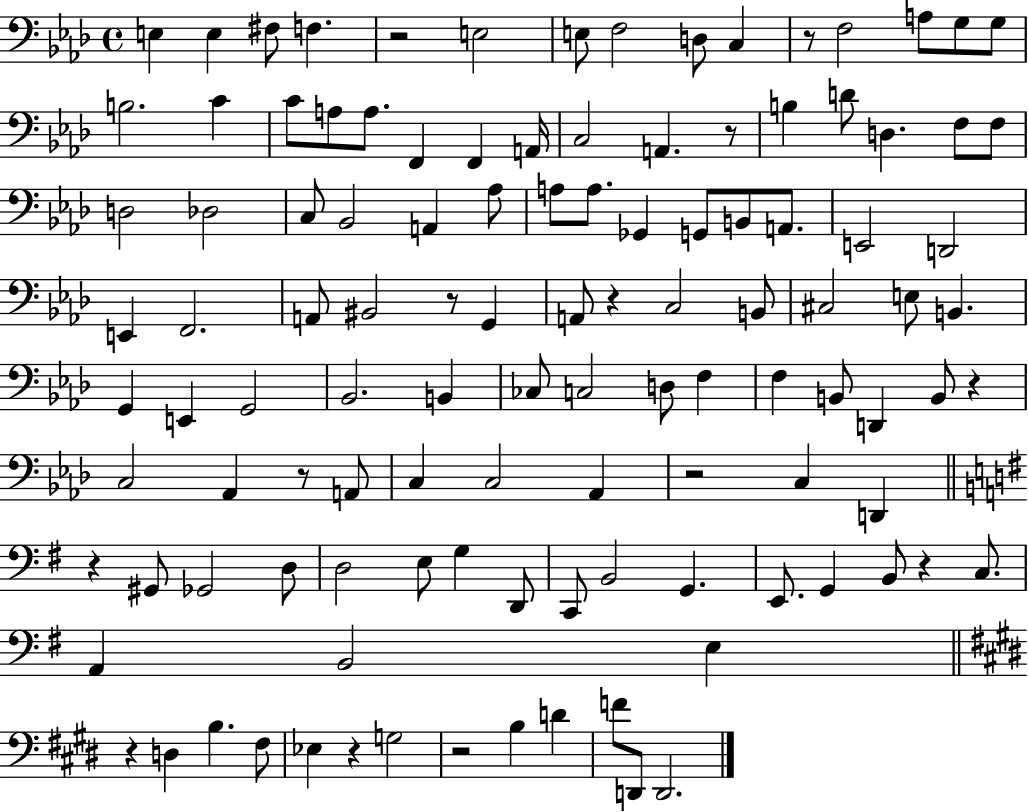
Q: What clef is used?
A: bass